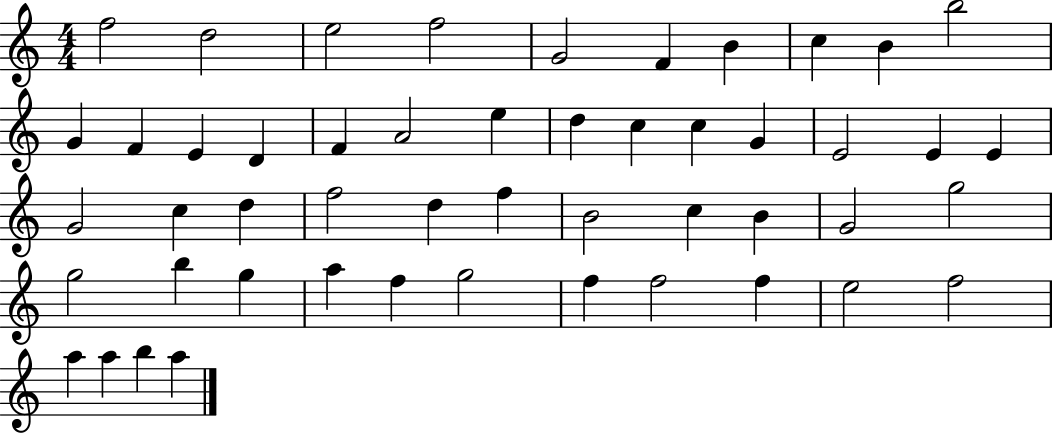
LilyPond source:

{
  \clef treble
  \numericTimeSignature
  \time 4/4
  \key c \major
  f''2 d''2 | e''2 f''2 | g'2 f'4 b'4 | c''4 b'4 b''2 | \break g'4 f'4 e'4 d'4 | f'4 a'2 e''4 | d''4 c''4 c''4 g'4 | e'2 e'4 e'4 | \break g'2 c''4 d''4 | f''2 d''4 f''4 | b'2 c''4 b'4 | g'2 g''2 | \break g''2 b''4 g''4 | a''4 f''4 g''2 | f''4 f''2 f''4 | e''2 f''2 | \break a''4 a''4 b''4 a''4 | \bar "|."
}